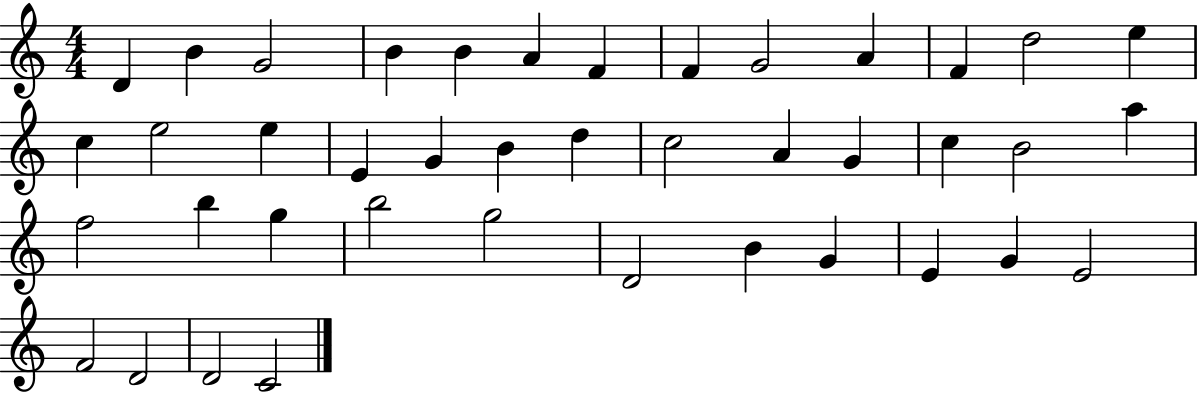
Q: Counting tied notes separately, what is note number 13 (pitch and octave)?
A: E5